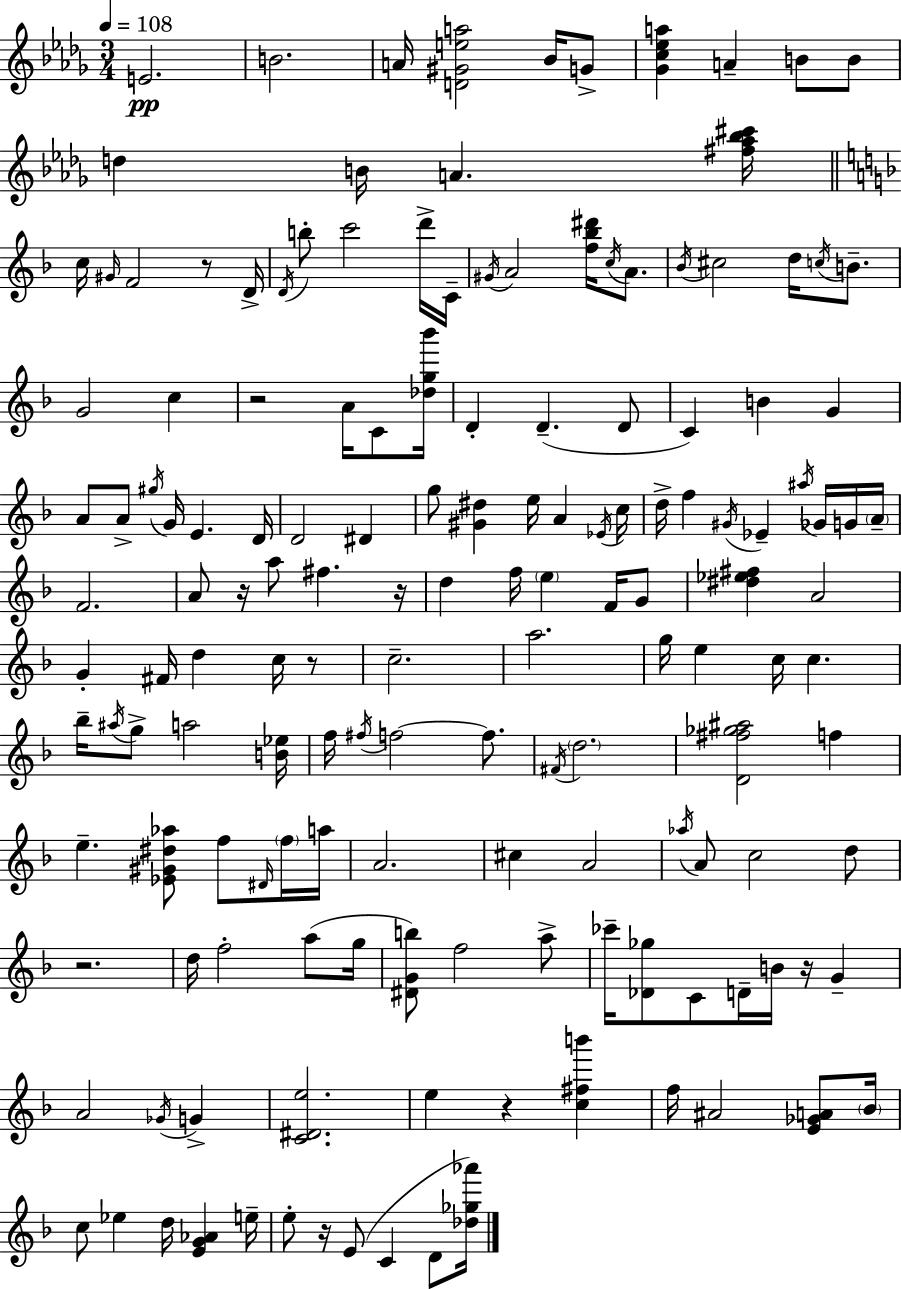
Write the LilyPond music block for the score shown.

{
  \clef treble
  \numericTimeSignature
  \time 3/4
  \key bes \minor
  \tempo 4 = 108
  e'2.\pp | b'2. | a'16 <d' gis' e'' a''>2 bes'16 g'8-> | <ges' c'' ees'' a''>4 a'4-- b'8 b'8 | \break d''4 b'16 a'4. <fis'' aes'' bes'' cis'''>16 | \bar "||" \break \key d \minor c''16 \grace { gis'16 } f'2 r8 d'16-> | \acciaccatura { d'16 } b''8-. c'''2 d'''16-> c'16-- | \acciaccatura { gis'16 } a'2 <f'' bes'' dis'''>16 \acciaccatura { c''16 } a'8. | \acciaccatura { bes'16 } cis''2 d''16 \acciaccatura { c''16 } b'8.-- | \break g'2 c''4 | r2 a'16 c'8 <des'' g'' bes'''>16 | d'4-. d'4.--( d'8 | c'4) b'4 g'4 | \break a'8 a'8-> \acciaccatura { gis''16 } g'16 e'4. d'16 | d'2 dis'4 | g''8 <gis' dis''>4 e''16 a'4 \acciaccatura { ees'16 } c''16 | d''16-> f''4 \acciaccatura { gis'16 } ees'4-- \acciaccatura { ais''16 } ges'16 g'16 \parenthesize a'16-- | \break f'2. | a'8 r16 a''8 fis''4. r16 | d''4 f''16 \parenthesize e''4 f'16 g'8 | <dis'' ees'' fis''>4 a'2 | \break g'4-. fis'16 d''4 c''16 r8 | c''2.-- | a''2. | g''16 e''4 c''16 c''4. | \break bes''16-- \acciaccatura { ais''16 } g''8-> a''2 <b' ees''>16 | f''16 \acciaccatura { fis''16 } f''2~ f''8. | \acciaccatura { fis'16 } \parenthesize d''2. | <d' fis'' ges'' ais''>2 f''4 | \break e''4.-- <ees' gis' dis'' aes''>8 f''8 \grace { dis'16 } \parenthesize f''16 a''16 | a'2. | cis''4 a'2 | \acciaccatura { aes''16 } a'8 c''2 d''8 | \break r2. | d''16 f''2-. a''8( g''16 | <dis' g' b''>8) f''2 a''8-> | ces'''16-- <des' ges''>8 c'8 d'16-- b'16 r16 g'4-- | \break a'2 \acciaccatura { ges'16 } g'4-> | <c' dis' e''>2. | e''4 r4 <c'' fis'' b'''>4 | f''16 ais'2 <e' ges' a'>8 \parenthesize bes'16 | \break c''8 ees''4 d''16 <e' g' aes'>4 e''16-- | e''8-. r16 e'8( c'4 d'8 <des'' ges'' aes'''>16) | \bar "|."
}